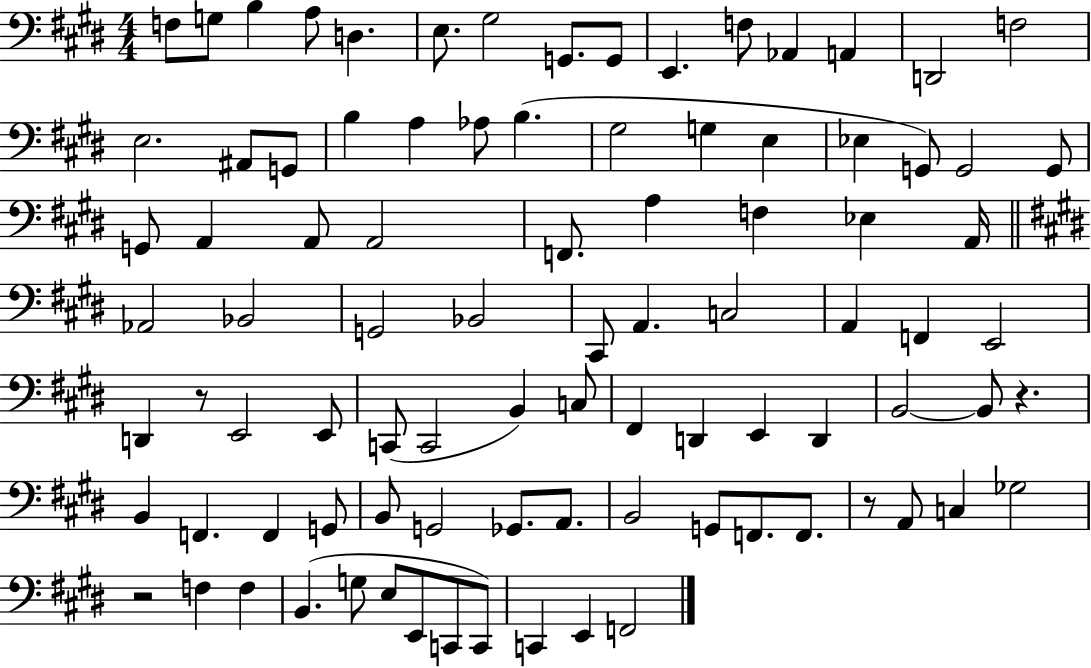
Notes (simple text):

F3/e G3/e B3/q A3/e D3/q. E3/e. G#3/h G2/e. G2/e E2/q. F3/e Ab2/q A2/q D2/h F3/h E3/h. A#2/e G2/e B3/q A3/q Ab3/e B3/q. G#3/h G3/q E3/q Eb3/q G2/e G2/h G2/e G2/e A2/q A2/e A2/h F2/e. A3/q F3/q Eb3/q A2/s Ab2/h Bb2/h G2/h Bb2/h C#2/e A2/q. C3/h A2/q F2/q E2/h D2/q R/e E2/h E2/e C2/e C2/h B2/q C3/e F#2/q D2/q E2/q D2/q B2/h B2/e R/q. B2/q F2/q. F2/q G2/e B2/e G2/h Gb2/e. A2/e. B2/h G2/e F2/e. F2/e. R/e A2/e C3/q Gb3/h R/h F3/q F3/q B2/q. G3/e E3/e E2/e C2/e C2/e C2/q E2/q F2/h